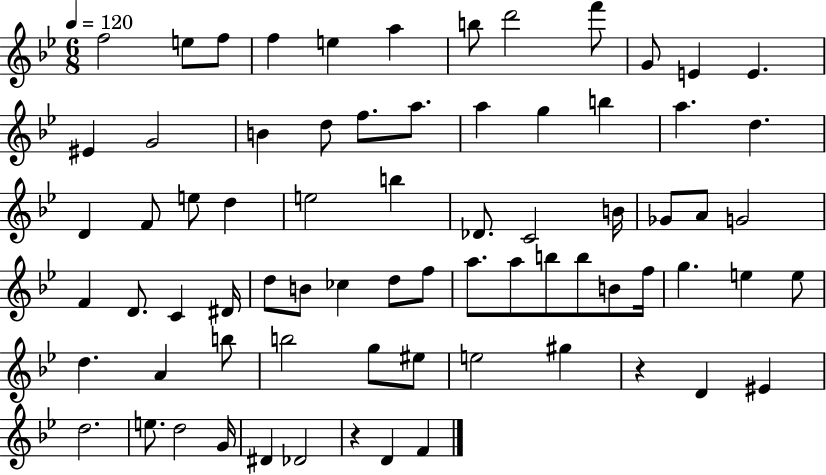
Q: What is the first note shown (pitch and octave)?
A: F5